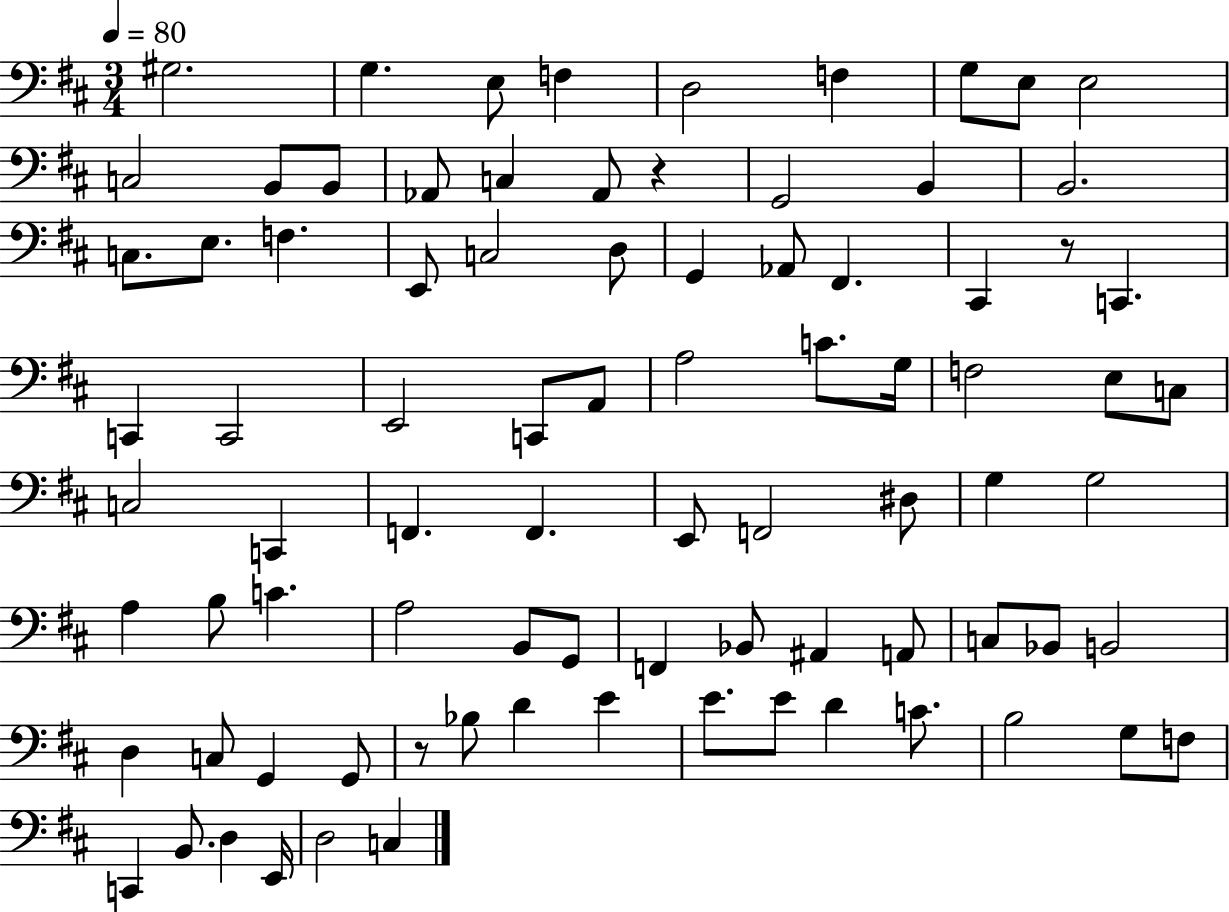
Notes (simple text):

G#3/h. G3/q. E3/e F3/q D3/h F3/q G3/e E3/e E3/h C3/h B2/e B2/e Ab2/e C3/q Ab2/e R/q G2/h B2/q B2/h. C3/e. E3/e. F3/q. E2/e C3/h D3/e G2/q Ab2/e F#2/q. C#2/q R/e C2/q. C2/q C2/h E2/h C2/e A2/e A3/h C4/e. G3/s F3/h E3/e C3/e C3/h C2/q F2/q. F2/q. E2/e F2/h D#3/e G3/q G3/h A3/q B3/e C4/q. A3/h B2/e G2/e F2/q Bb2/e A#2/q A2/e C3/e Bb2/e B2/h D3/q C3/e G2/q G2/e R/e Bb3/e D4/q E4/q E4/e. E4/e D4/q C4/e. B3/h G3/e F3/e C2/q B2/e. D3/q E2/s D3/h C3/q